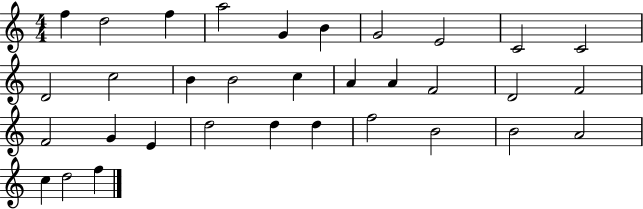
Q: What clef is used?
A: treble